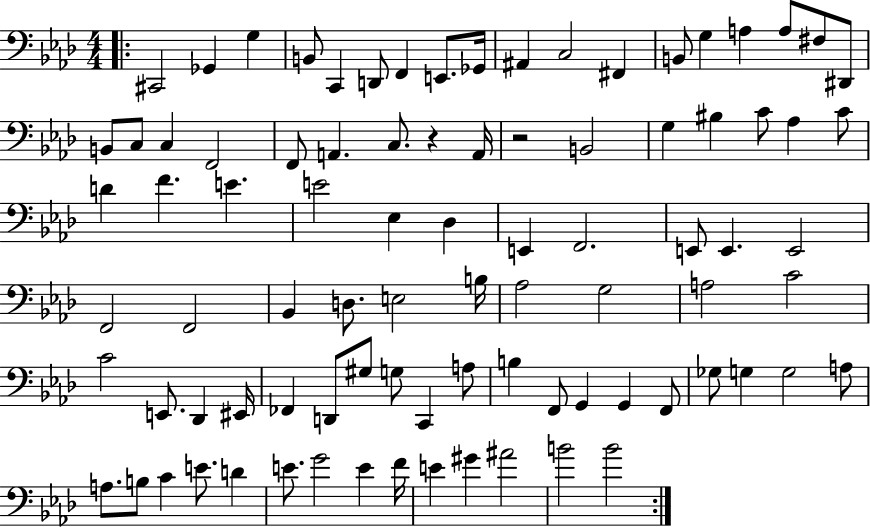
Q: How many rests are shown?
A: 2